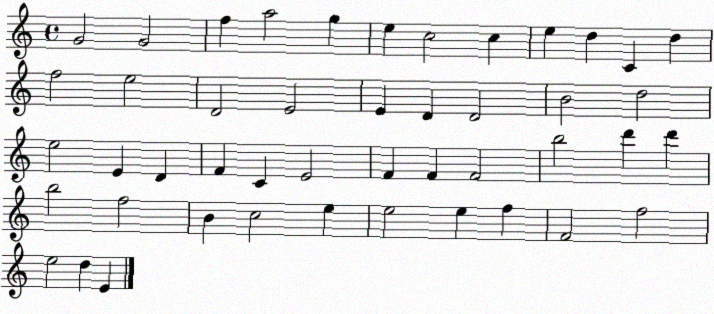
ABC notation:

X:1
T:
M:C
L:1/8
K:C
G4 G4 | f2 a4 g2 | e2 c4 c2 | e2 d2 C2 d2 |
f4 e4 | D4 E4 | E2 D2 D4 | B4 d4 |
e4 E2 D2 | F2 C2 E4 | F2 F2 F4 | b4 d'2 d'2 |
b4 f4 | B2 c4 e2 | e4 e2 f2 | F4 f4 |
e4 d2 E2 |]